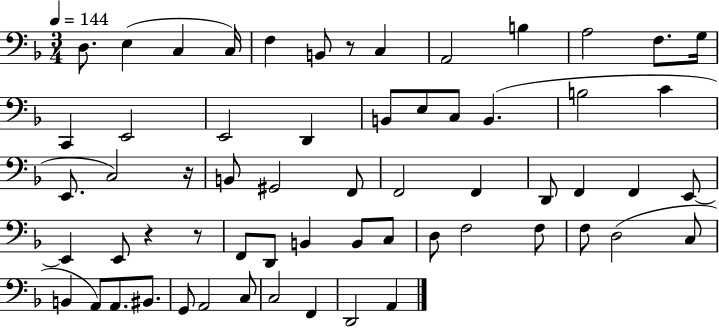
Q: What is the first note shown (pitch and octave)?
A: D3